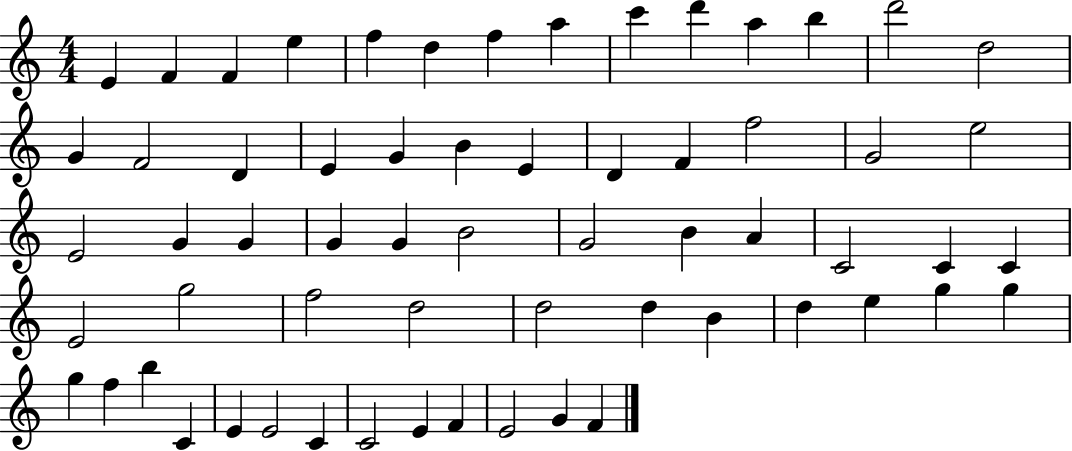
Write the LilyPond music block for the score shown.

{
  \clef treble
  \numericTimeSignature
  \time 4/4
  \key c \major
  e'4 f'4 f'4 e''4 | f''4 d''4 f''4 a''4 | c'''4 d'''4 a''4 b''4 | d'''2 d''2 | \break g'4 f'2 d'4 | e'4 g'4 b'4 e'4 | d'4 f'4 f''2 | g'2 e''2 | \break e'2 g'4 g'4 | g'4 g'4 b'2 | g'2 b'4 a'4 | c'2 c'4 c'4 | \break e'2 g''2 | f''2 d''2 | d''2 d''4 b'4 | d''4 e''4 g''4 g''4 | \break g''4 f''4 b''4 c'4 | e'4 e'2 c'4 | c'2 e'4 f'4 | e'2 g'4 f'4 | \break \bar "|."
}